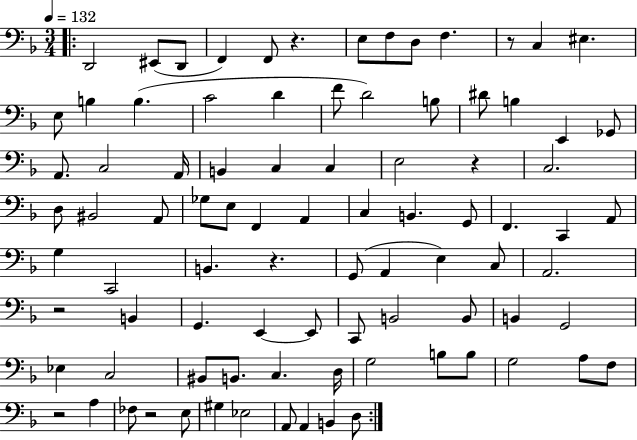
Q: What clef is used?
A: bass